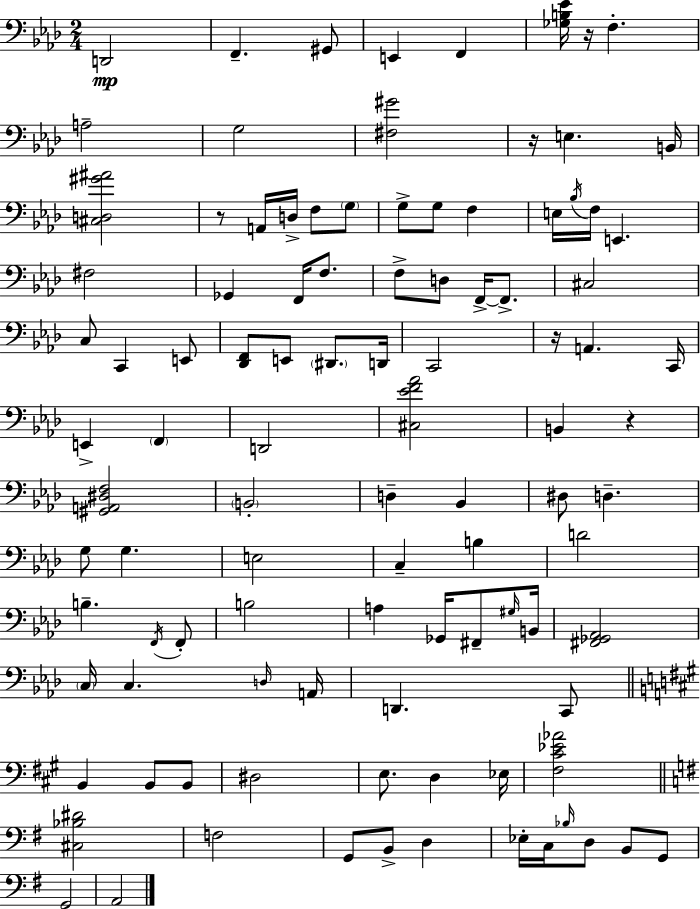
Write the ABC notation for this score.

X:1
T:
M:2/4
L:1/8
K:Fm clef=bass
!mp!=D,,4 | !tenuto!F,,3 ^G,, | =E,,2 F,,2 | [_G,=B,E]/2 z/2 .F,3 |
!tenuto!=A,4 | G,4 | [^F,^G]4 | z/2 =E,3 =B,,/2 |
[^C,=D,^G^A]4 | z =A,,/2 !accent!=D,/2 F, G, | !accent!G, G, F,2 | =E,/2 {/B,/2} F,/2 =E,,3 |
^F,4 | _G,,2 F,,/2 F,3/2 | !accent!F, =D, !accent!F,,/2- !accent!F,,3/2 | ^C,4 |
C, C,,2 =E,, | [D,,F,,] =E,, ^D,,3/2 =D,,/2 | C,,4 | z/2 =A,,3 C,,/2 |
!accent!=E,,2 F,,2 | =D,,4 | [^C,EFA]4 | =B,,2 z2 |
[^G,,=A,,^D,F,]4 | .=B,,4 | !tenuto!=D,2 B,,2 | ^D, !tenuto!=D,3 |
G, G,3 | =E,4 | !tenuto!C,2 =B,2 | =D4 |
!tenuto!=B,3 {/F,,/2} .F,, | =B,4 | =A,2 _G,,/2 !tenuto!^F,, {^G,/2} =B,,/2 | [^F,,_G,,A,,]4 |
C,/2 C,3 {=D,/2} =A,,/2 | =D,,3 C,, ||
K:A clef=bass
B,,2 B,, B,, | ^D,4 | E,3/2 D,2 _E,/2 | [F,C_E_A]4 ||
K:Em clef=bass
[^C,_B,^D]4 | =F,4 | G,, !accent!B,, D,2 | ._E,/2 C,/2 {_B,/2} D, =B,, G,, |
G,,4 | A,,4 |]